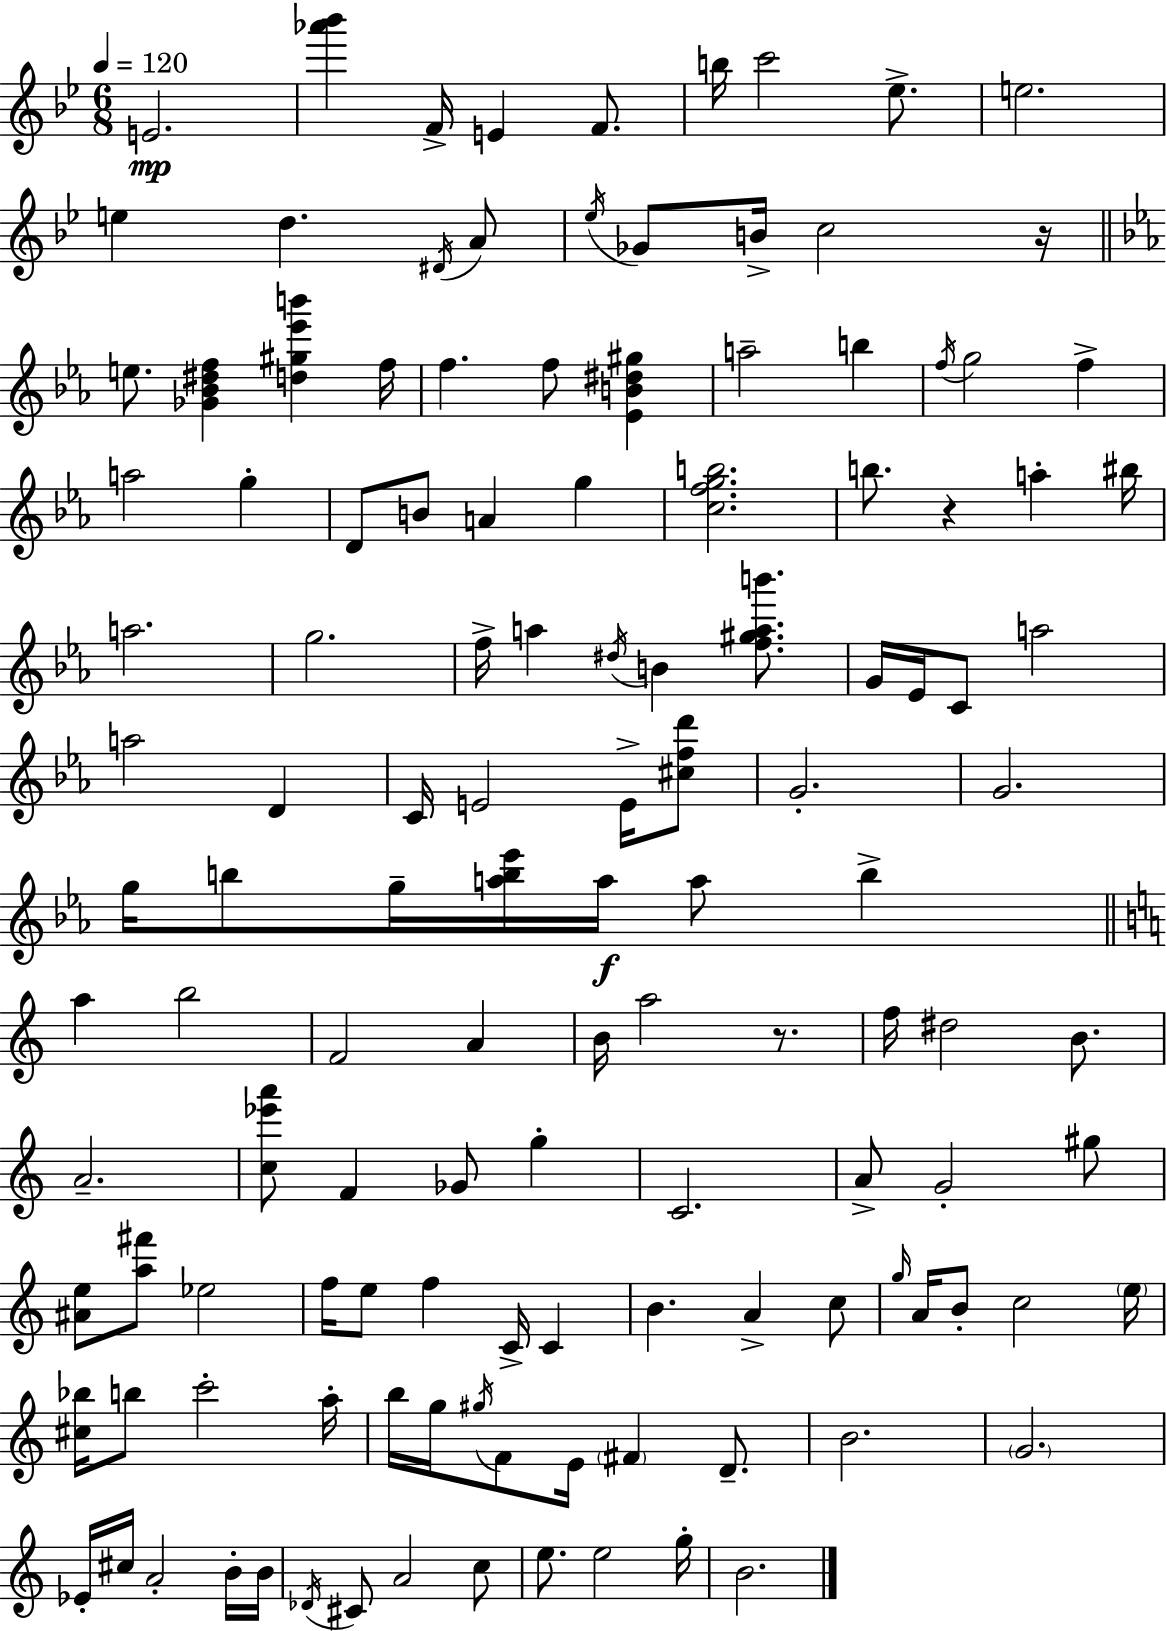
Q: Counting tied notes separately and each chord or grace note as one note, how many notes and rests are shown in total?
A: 128